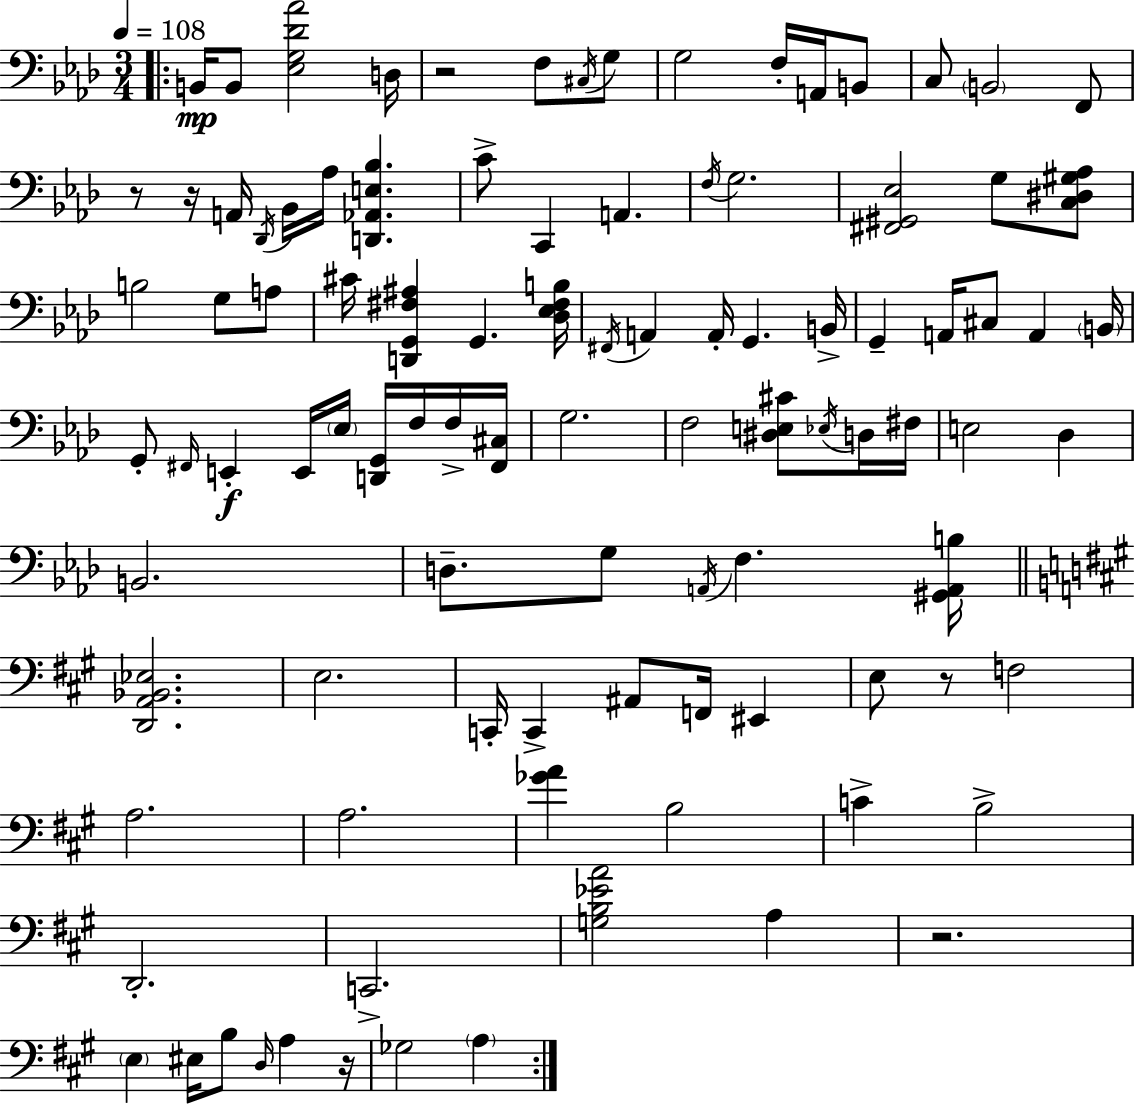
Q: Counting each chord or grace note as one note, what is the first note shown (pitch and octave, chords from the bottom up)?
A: B2